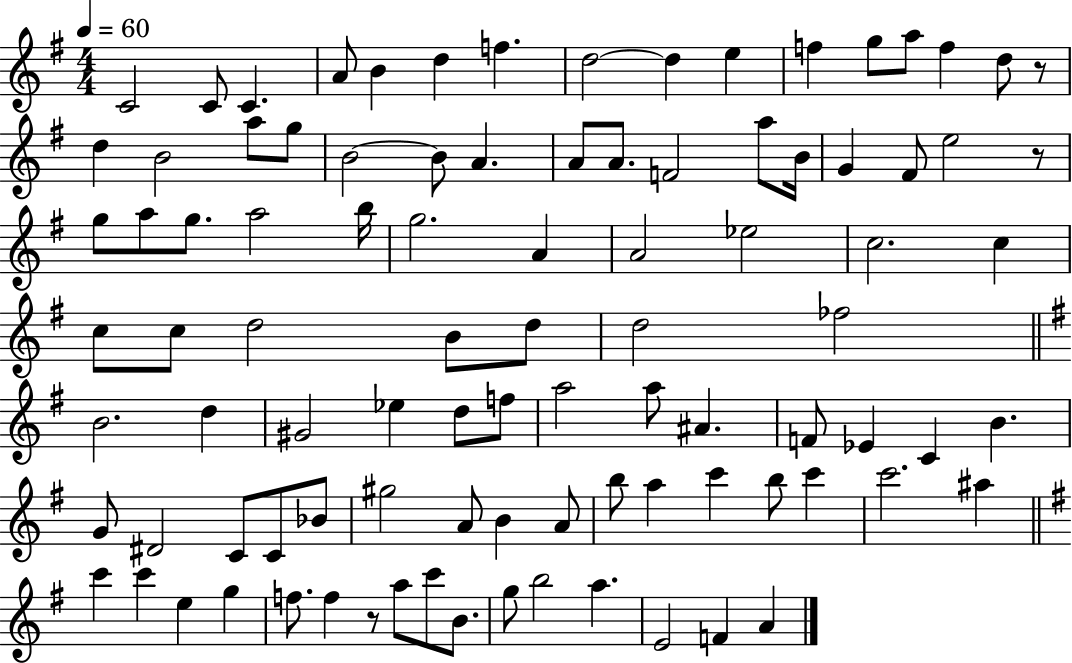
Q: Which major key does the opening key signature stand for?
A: G major